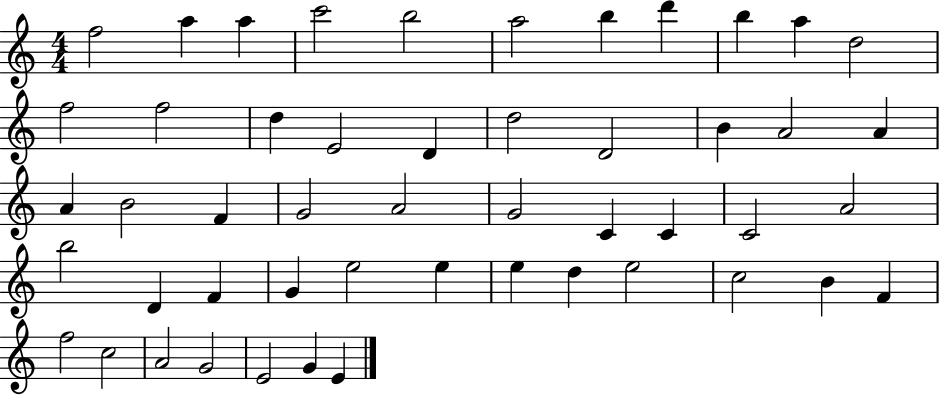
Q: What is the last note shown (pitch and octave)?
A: E4